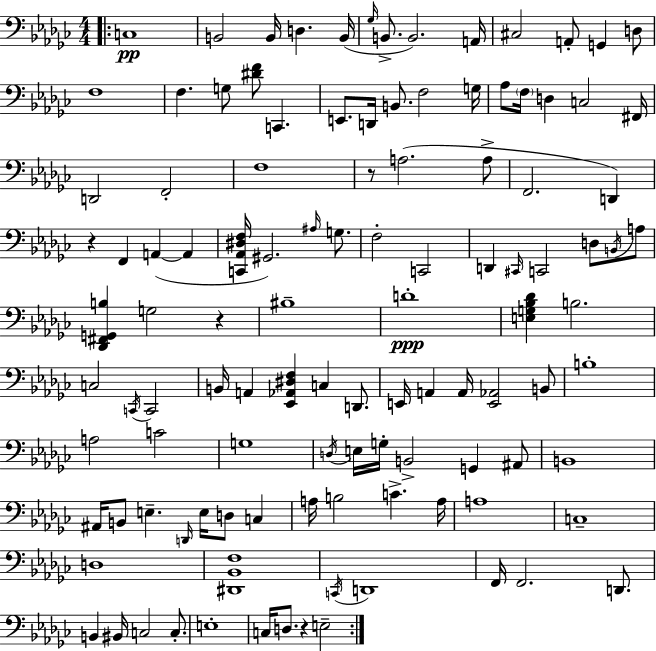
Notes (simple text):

C3/w B2/h B2/s D3/q. B2/s {Gb3/s} B2/e. B2/h. A2/s C#3/h A2/e G2/q D3/e F3/w F3/q. G3/e [D#4,F4]/e C2/q. E2/e. D2/s B2/e. F3/h G3/s Ab3/e F3/s D3/q C3/h F#2/s D2/h F2/h F3/w R/e A3/h. A3/e F2/h. D2/q R/q F2/q A2/q A2/q [C2,Ab2,D#3,F3]/s G#2/h. {A#3/s} G3/e. F3/h C2/h D2/q {C#2/s} C2/h D3/e {B2/s} A3/e [Db2,F#2,G2,B3]/q G3/h R/q B#3/w D4/w [E3,G3,Bb3,Db4]/q B3/h. C3/h {C2/s} C2/h B2/s A2/q [Eb2,Ab2,D#3,F3]/q C3/q D2/e. E2/s A2/q A2/s [E2,Ab2]/h B2/e B3/w A3/h C4/h G3/w {D3/s} E3/s G3/s B2/h G2/q A#2/e B2/w A#2/s B2/e E3/q. {D2/s} E3/s D3/e C3/q A3/s B3/h C4/q. A3/s A3/w C3/w D3/w [D#2,Bb2,F3]/w {C2/s} D2/w F2/s F2/h. D2/e. B2/q B#2/s C3/h C3/e. E3/w C3/s D3/e. R/q E3/h